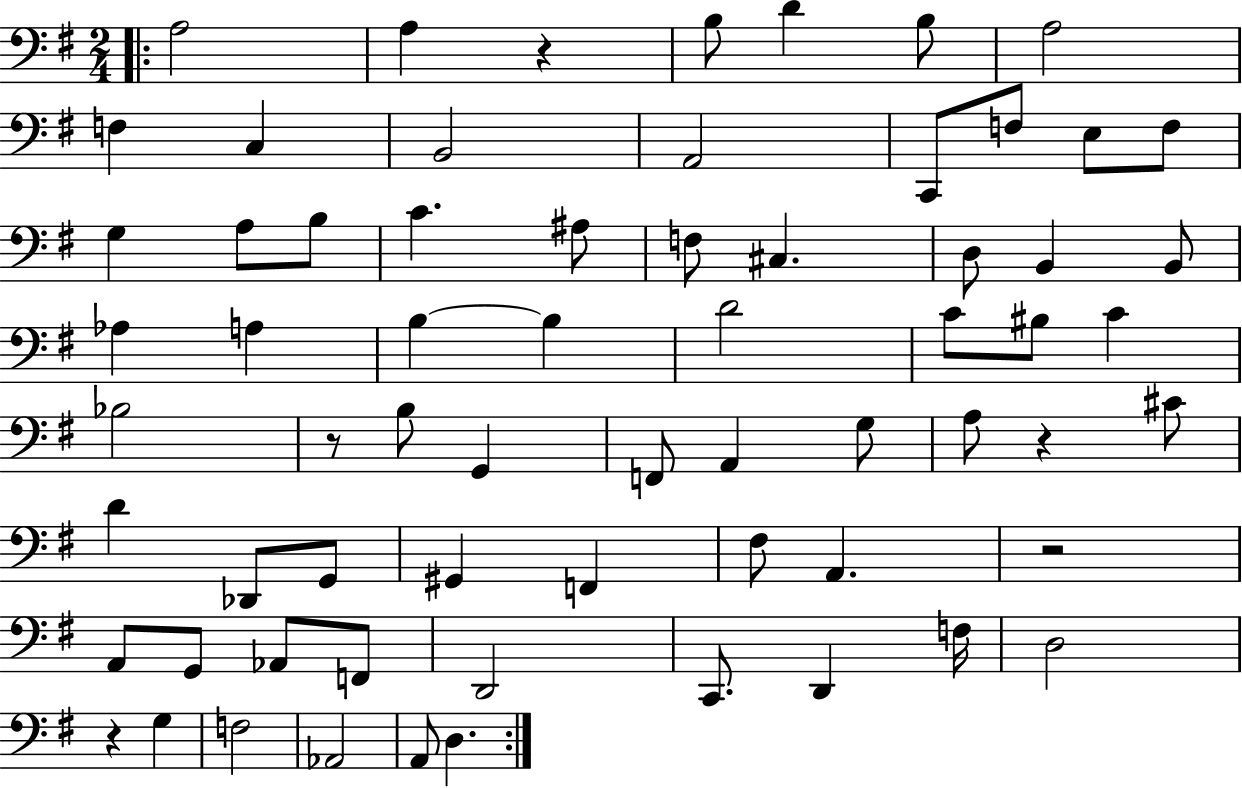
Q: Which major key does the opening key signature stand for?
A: G major